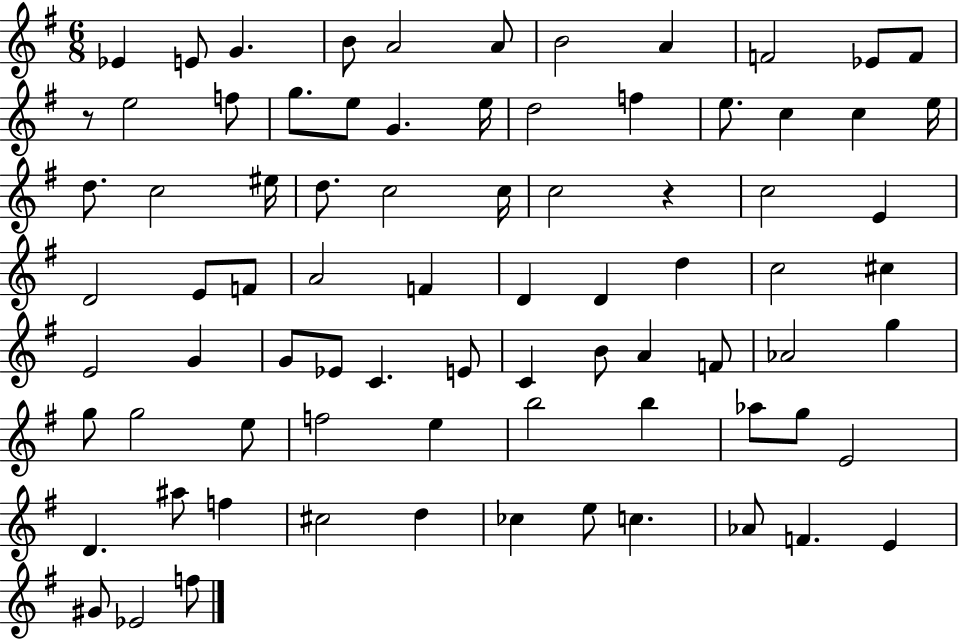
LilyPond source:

{
  \clef treble
  \numericTimeSignature
  \time 6/8
  \key g \major
  ees'4 e'8 g'4. | b'8 a'2 a'8 | b'2 a'4 | f'2 ees'8 f'8 | \break r8 e''2 f''8 | g''8. e''8 g'4. e''16 | d''2 f''4 | e''8. c''4 c''4 e''16 | \break d''8. c''2 eis''16 | d''8. c''2 c''16 | c''2 r4 | c''2 e'4 | \break d'2 e'8 f'8 | a'2 f'4 | d'4 d'4 d''4 | c''2 cis''4 | \break e'2 g'4 | g'8 ees'8 c'4. e'8 | c'4 b'8 a'4 f'8 | aes'2 g''4 | \break g''8 g''2 e''8 | f''2 e''4 | b''2 b''4 | aes''8 g''8 e'2 | \break d'4. ais''8 f''4 | cis''2 d''4 | ces''4 e''8 c''4. | aes'8 f'4. e'4 | \break gis'8 ees'2 f''8 | \bar "|."
}